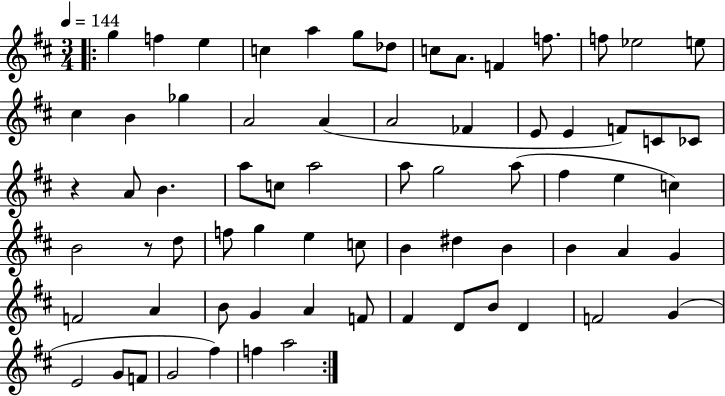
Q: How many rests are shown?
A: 2